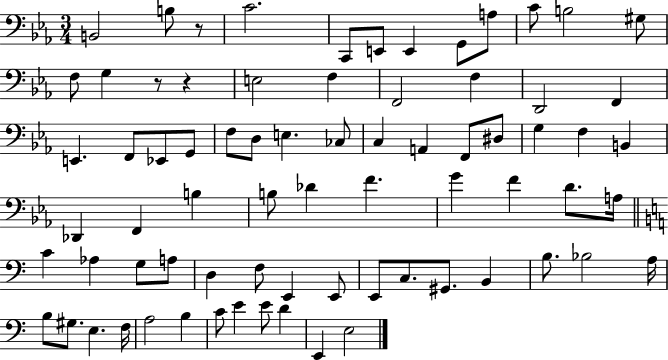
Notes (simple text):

B2/h B3/e R/e C4/h. C2/e E2/e E2/q G2/e A3/e C4/e B3/h G#3/e F3/e G3/q R/e R/q E3/h F3/q F2/h F3/q D2/h F2/q E2/q. F2/e Eb2/e G2/e F3/e D3/e E3/q. Cb3/e C3/q A2/q F2/e D#3/e G3/q F3/q B2/q Db2/q F2/q B3/q B3/e Db4/q F4/q. G4/q F4/q D4/e. A3/s C4/q Ab3/q G3/e A3/e D3/q F3/e E2/q E2/e E2/e C3/e. G#2/e. B2/q B3/e. Bb3/h A3/s B3/e G#3/e. E3/q. F3/s A3/h B3/q C4/e E4/q E4/e D4/q E2/q E3/h